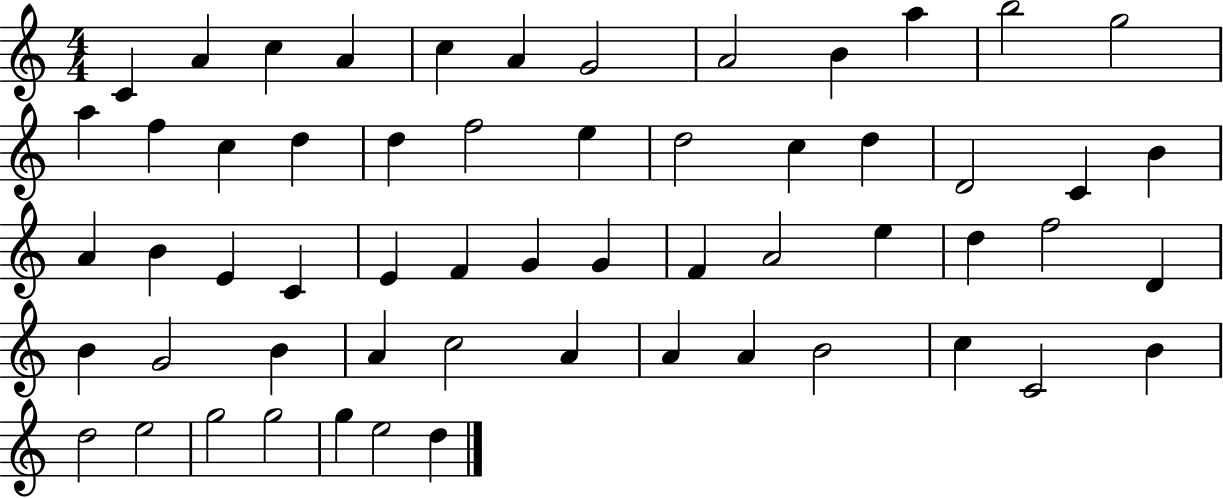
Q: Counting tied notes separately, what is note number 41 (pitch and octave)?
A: G4